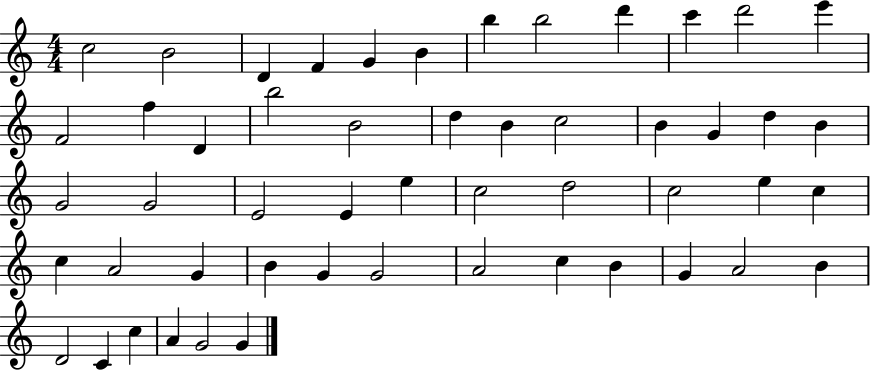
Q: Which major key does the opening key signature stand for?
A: C major